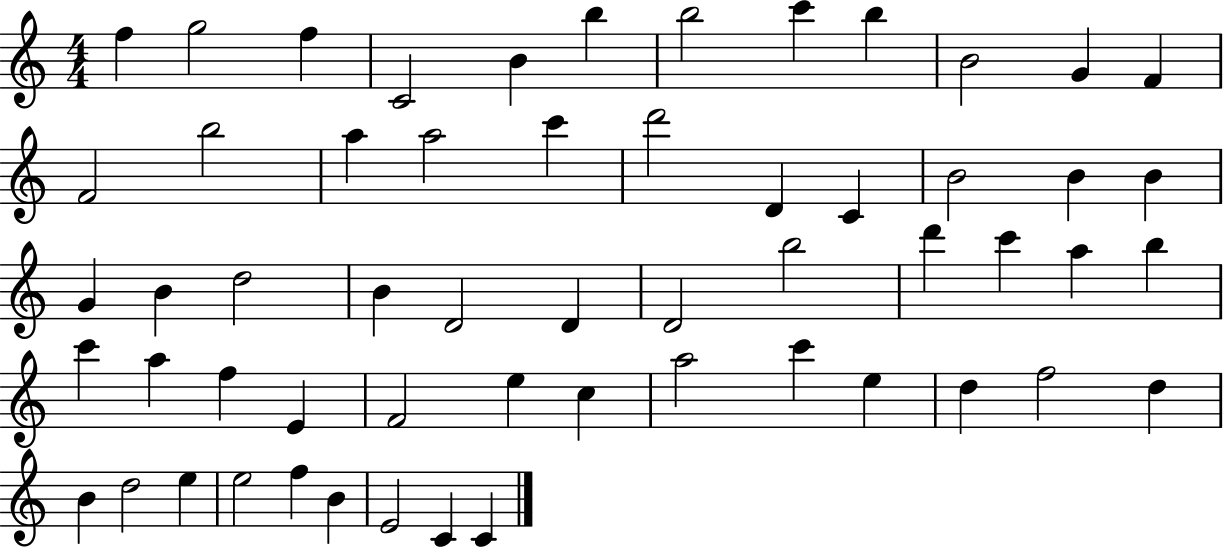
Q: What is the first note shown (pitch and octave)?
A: F5